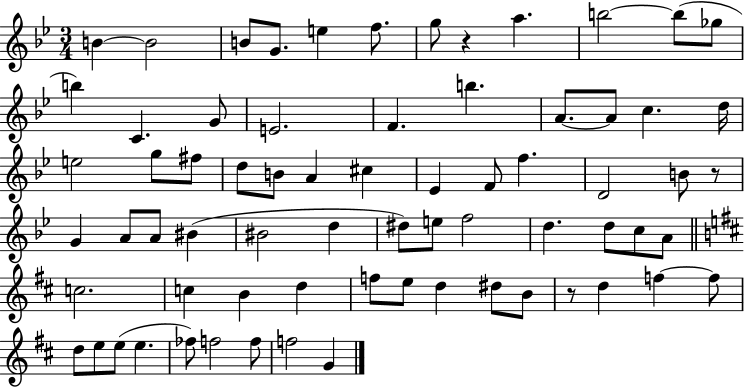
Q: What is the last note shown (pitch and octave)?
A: G4